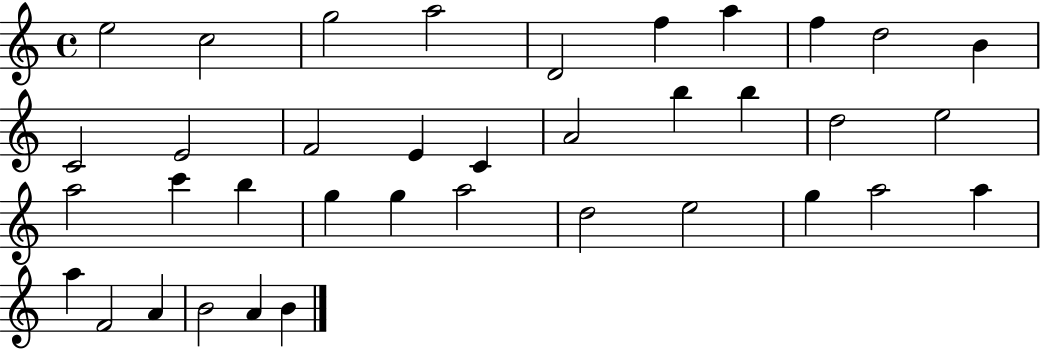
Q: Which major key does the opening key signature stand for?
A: C major